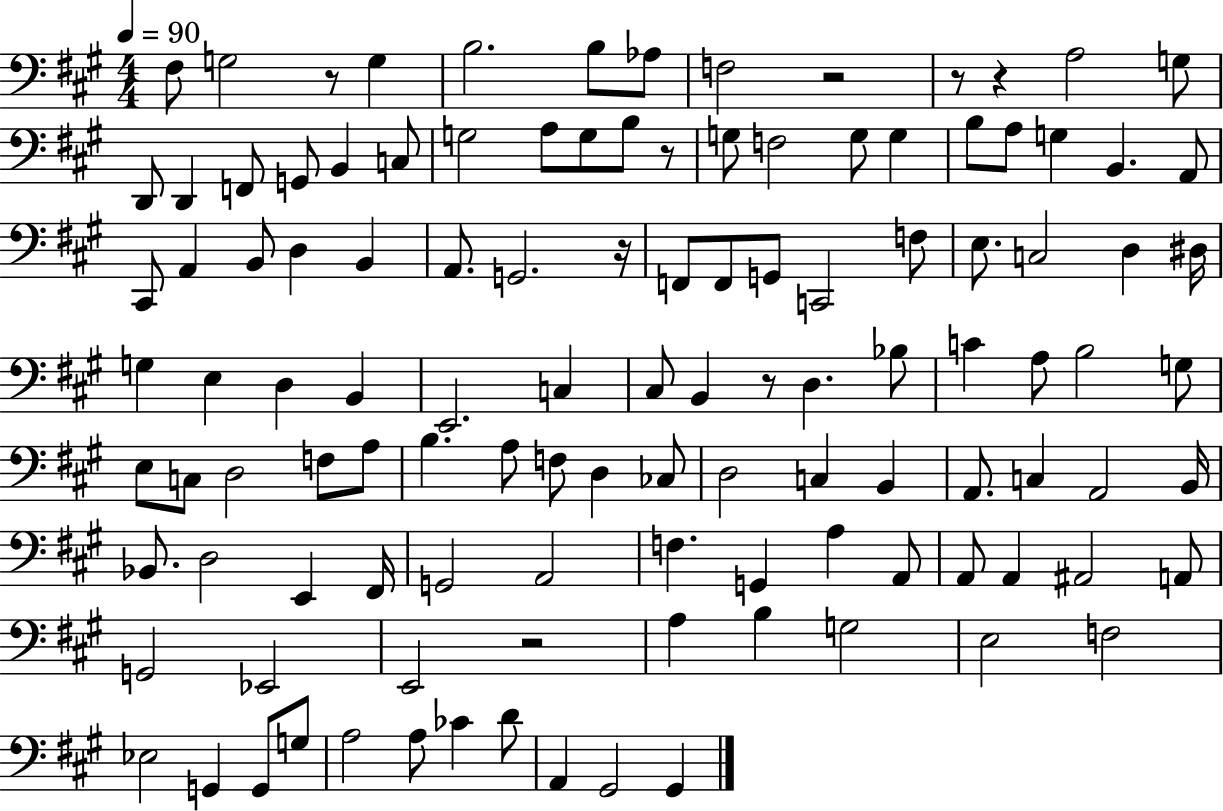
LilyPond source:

{
  \clef bass
  \numericTimeSignature
  \time 4/4
  \key a \major
  \tempo 4 = 90
  fis8 g2 r8 g4 | b2. b8 aes8 | f2 r2 | r8 r4 a2 g8 | \break d,8 d,4 f,8 g,8 b,4 c8 | g2 a8 g8 b8 r8 | g8 f2 g8 g4 | b8 a8 g4 b,4. a,8 | \break cis,8 a,4 b,8 d4 b,4 | a,8. g,2. r16 | f,8 f,8 g,8 c,2 f8 | e8. c2 d4 dis16 | \break g4 e4 d4 b,4 | e,2. c4 | cis8 b,4 r8 d4. bes8 | c'4 a8 b2 g8 | \break e8 c8 d2 f8 a8 | b4. a8 f8 d4 ces8 | d2 c4 b,4 | a,8. c4 a,2 b,16 | \break bes,8. d2 e,4 fis,16 | g,2 a,2 | f4. g,4 a4 a,8 | a,8 a,4 ais,2 a,8 | \break g,2 ees,2 | e,2 r2 | a4 b4 g2 | e2 f2 | \break ees2 g,4 g,8 g8 | a2 a8 ces'4 d'8 | a,4 gis,2 gis,4 | \bar "|."
}